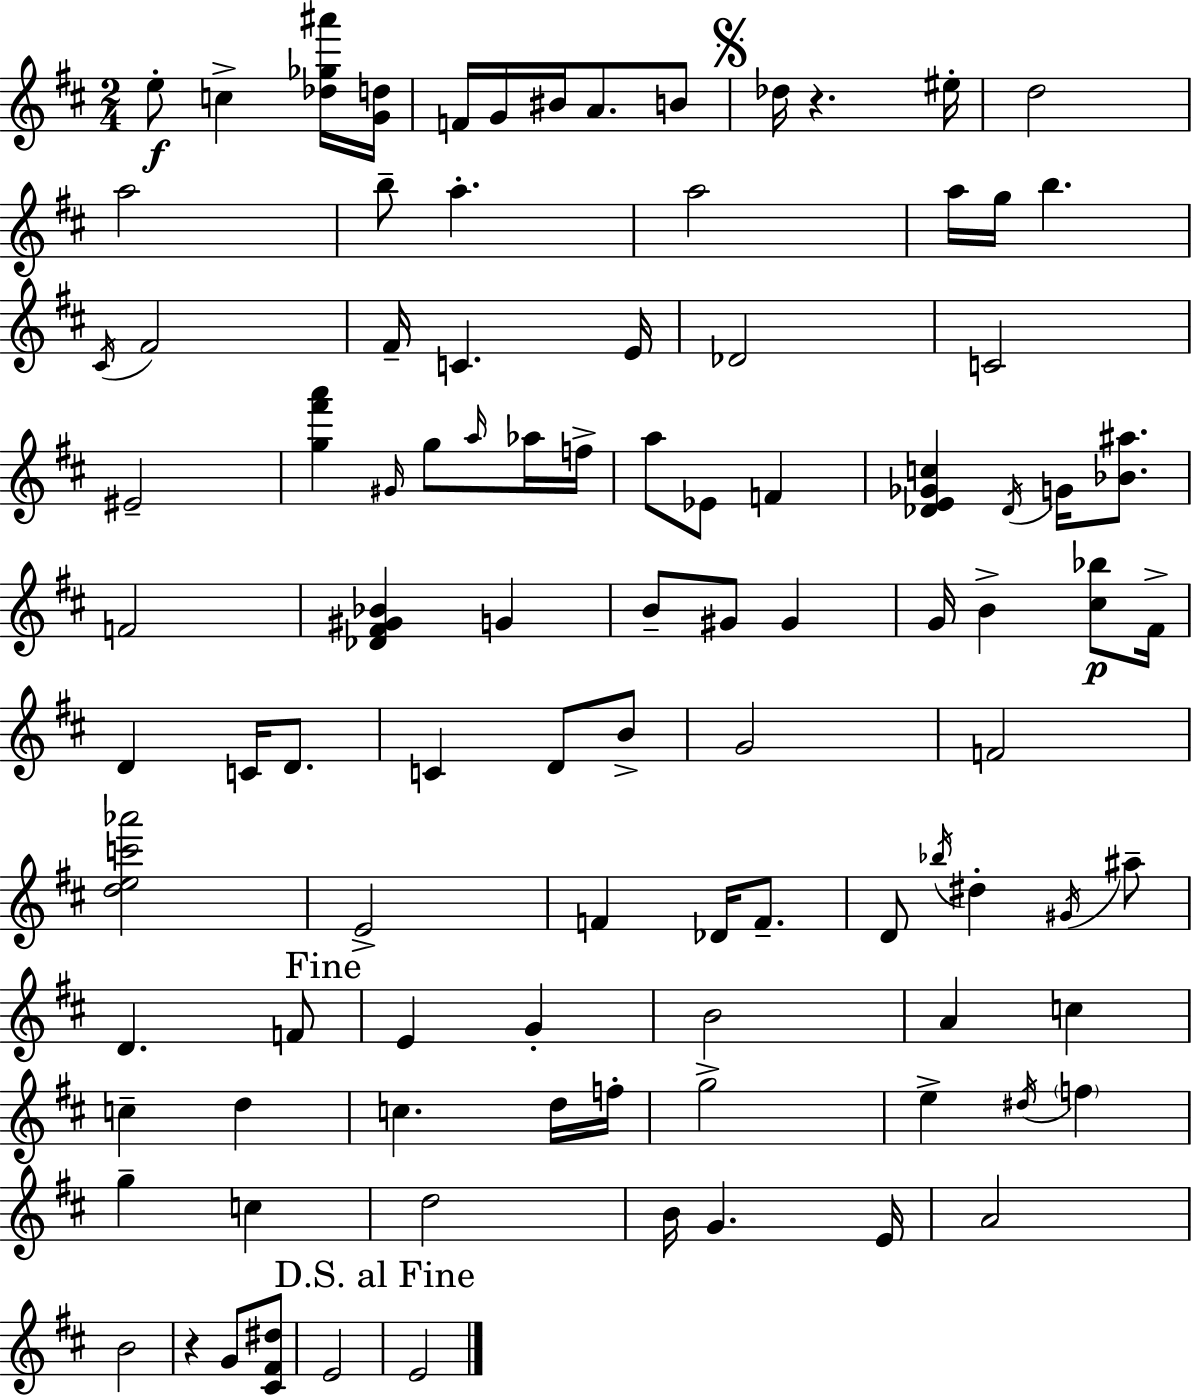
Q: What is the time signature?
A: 2/4